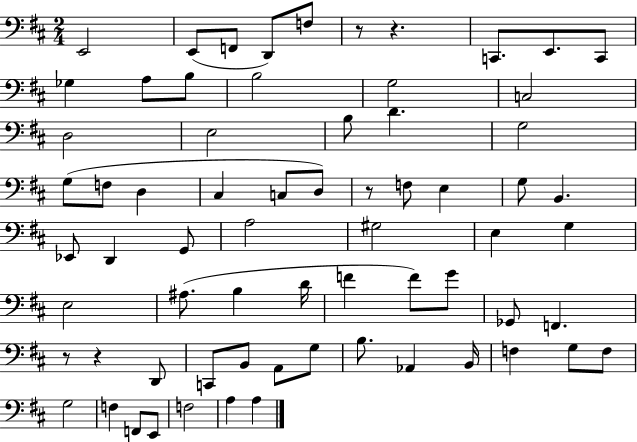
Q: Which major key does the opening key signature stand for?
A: D major